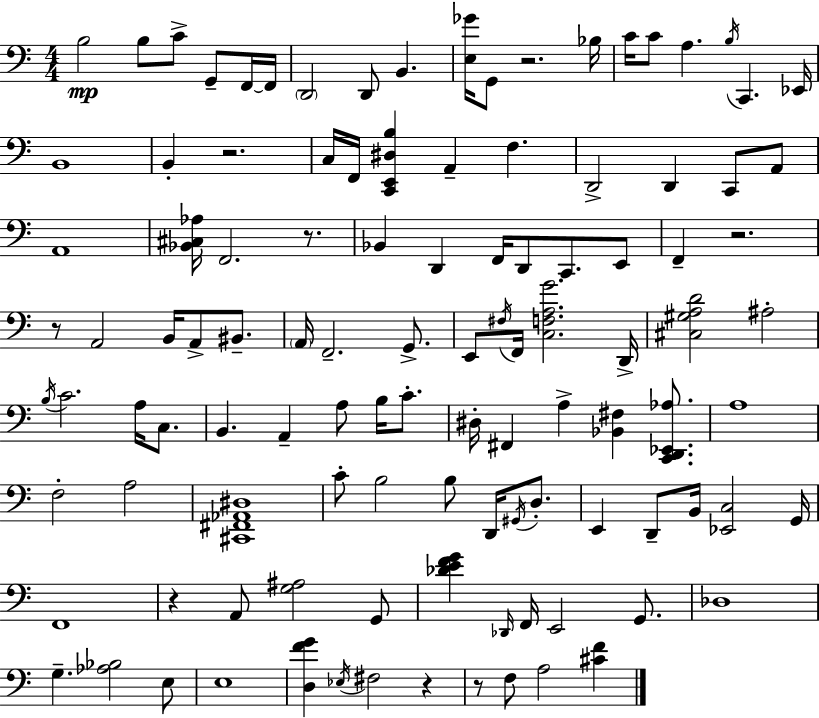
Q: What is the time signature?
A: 4/4